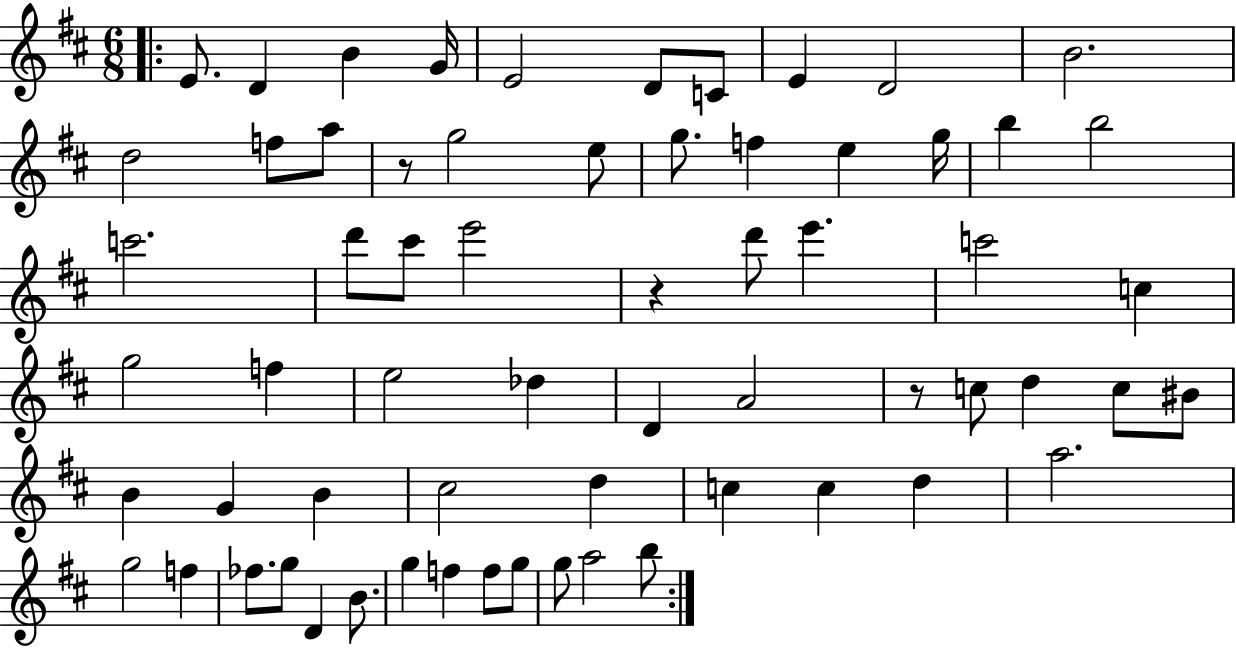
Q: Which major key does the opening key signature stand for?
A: D major